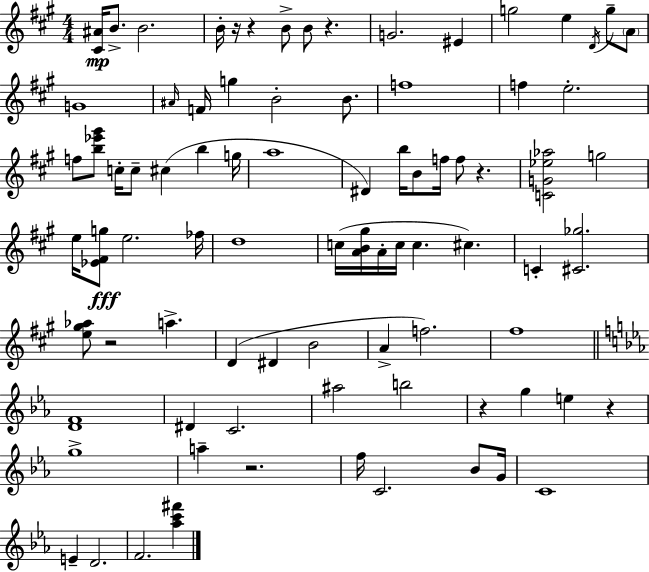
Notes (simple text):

[C#4,A#4]/s B4/e. B4/h. B4/s R/s R/q B4/e B4/e R/q. G4/h. E#4/q G5/h E5/q {D4/s} G5/e A4/e G4/w {A#4/s} F4/s G5/q B4/h B4/e. F5/w F5/q E5/h. F5/e [B5,Eb6,G#6]/e C5/s C5/e C#5/q B5/q G5/s A5/w D#4/q B5/s B4/e F5/s F5/e R/q. [C4,G4,Eb5,Ab5]/h G5/h E5/s [Eb4,F#4,G5]/e E5/h. Fb5/s D5/w C5/s [A4,B4,G#5]/s A4/s C5/s C5/q. C#5/q. C4/q [C#4,Gb5]/h. [E5,G#5,Ab5]/e R/h A5/q. D4/q D#4/q B4/h A4/q F5/h. F#5/w [D4,F4]/w D#4/q C4/h. A#5/h B5/h R/q G5/q E5/q R/q G5/w A5/q R/h. F5/s C4/h. Bb4/e G4/s C4/w E4/q D4/h. F4/h. [Ab5,C6,F#6]/q